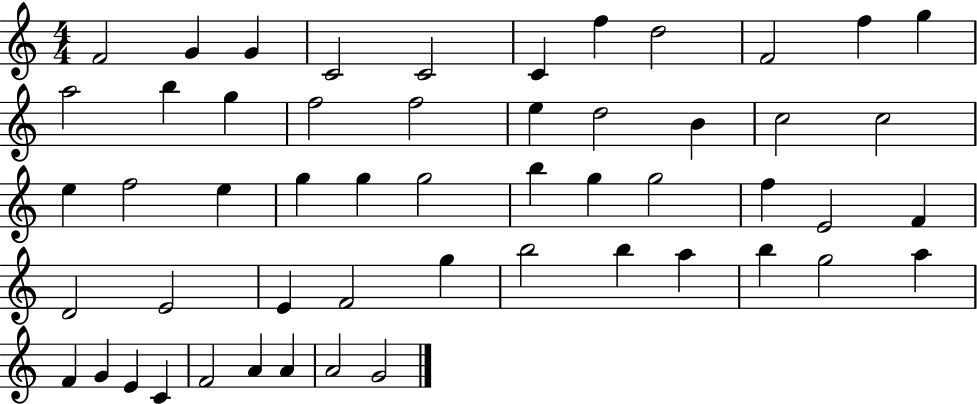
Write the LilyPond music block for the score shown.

{
  \clef treble
  \numericTimeSignature
  \time 4/4
  \key c \major
  f'2 g'4 g'4 | c'2 c'2 | c'4 f''4 d''2 | f'2 f''4 g''4 | \break a''2 b''4 g''4 | f''2 f''2 | e''4 d''2 b'4 | c''2 c''2 | \break e''4 f''2 e''4 | g''4 g''4 g''2 | b''4 g''4 g''2 | f''4 e'2 f'4 | \break d'2 e'2 | e'4 f'2 g''4 | b''2 b''4 a''4 | b''4 g''2 a''4 | \break f'4 g'4 e'4 c'4 | f'2 a'4 a'4 | a'2 g'2 | \bar "|."
}